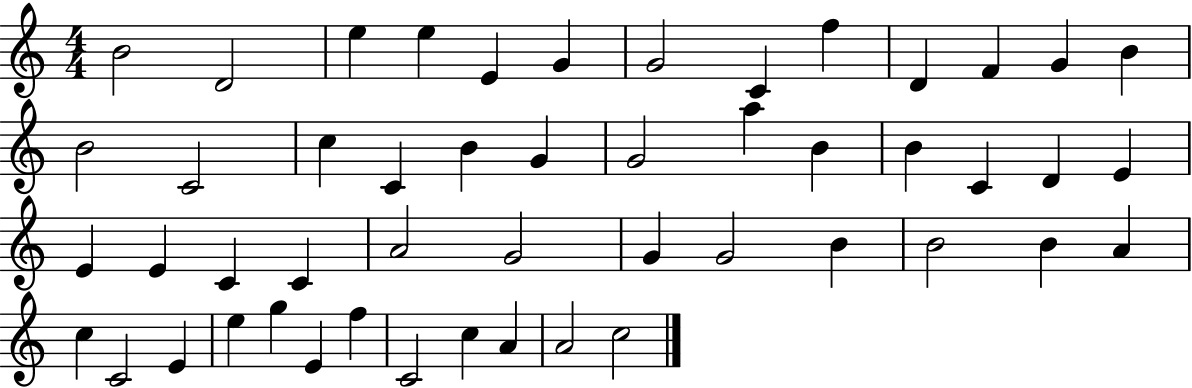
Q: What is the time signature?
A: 4/4